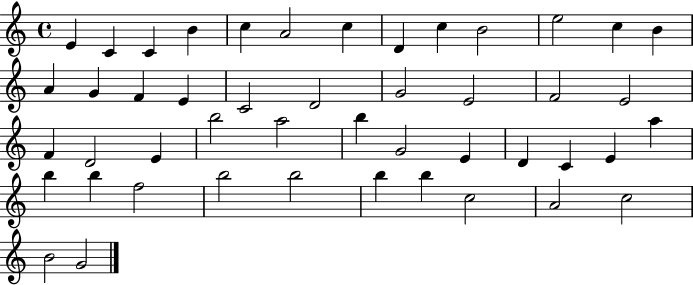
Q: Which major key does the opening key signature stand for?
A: C major